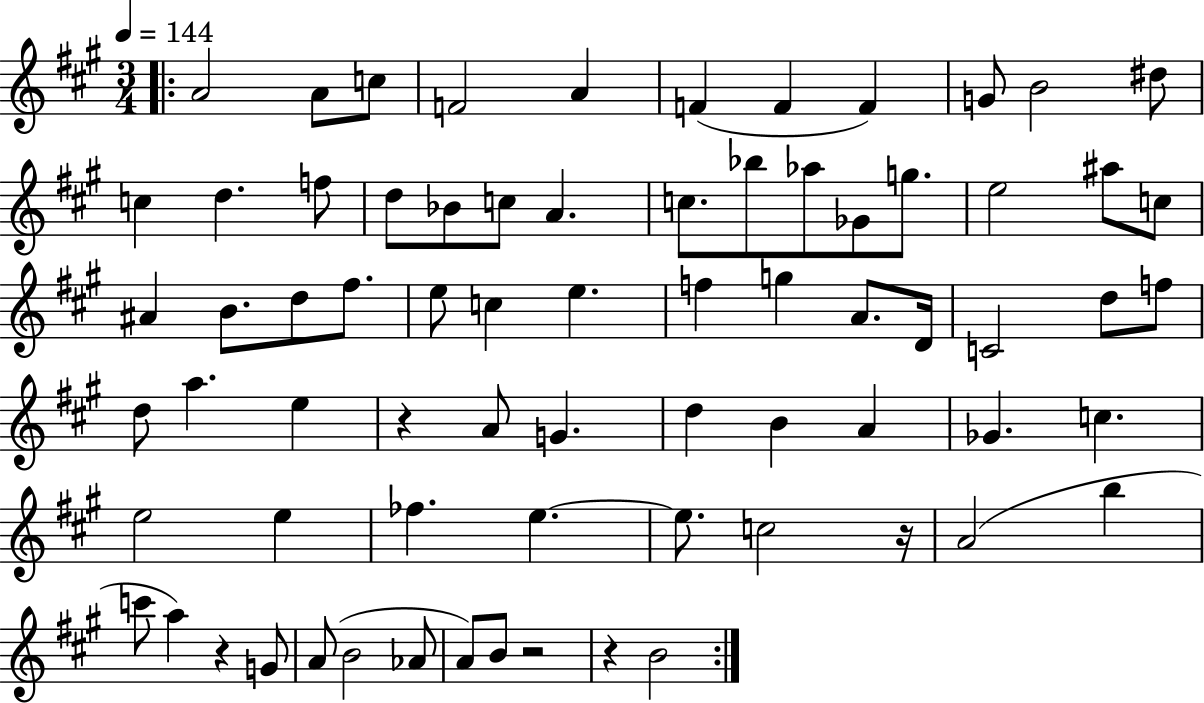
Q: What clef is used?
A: treble